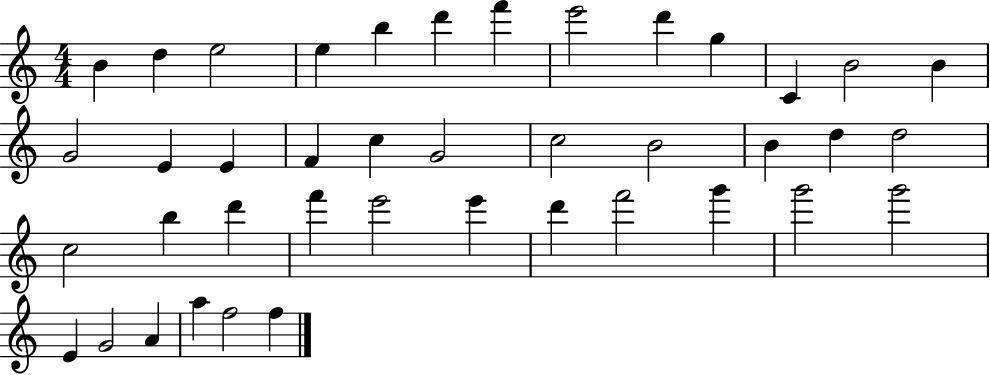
X:1
T:
M:4/4
L:1/8
K:C
B2 d2 e4 | e2 b2 d'2 f'2 | e'4 d'2 g2 | C2 B4 B2 |
G4 E2 E2 | F2 c2 G4 | c4 B4 | B2 d2 d4 |
c4 b2 d'2 | f'2 e'4 e'2 | d'2 f'4 g'2 | g'4 g'4 |
E2 G4 A2 | a2 f4 f2 |]